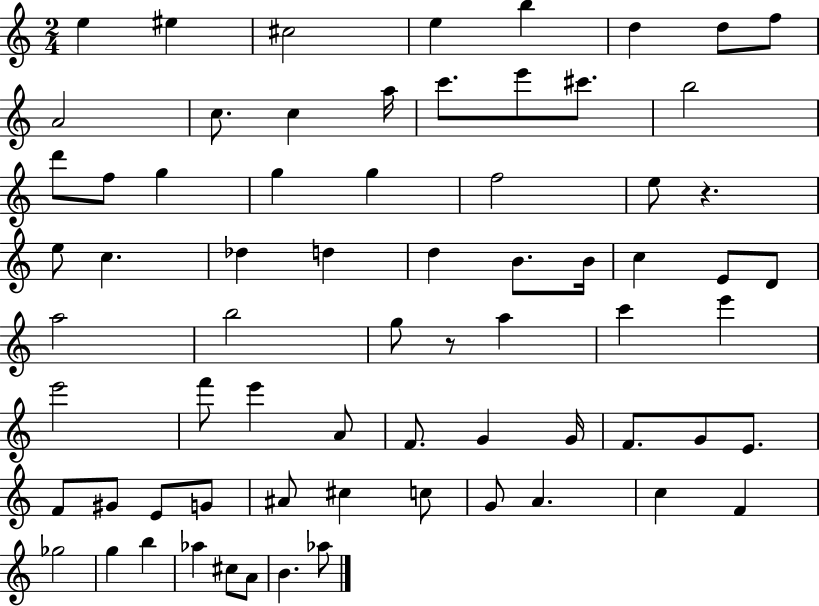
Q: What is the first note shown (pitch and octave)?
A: E5